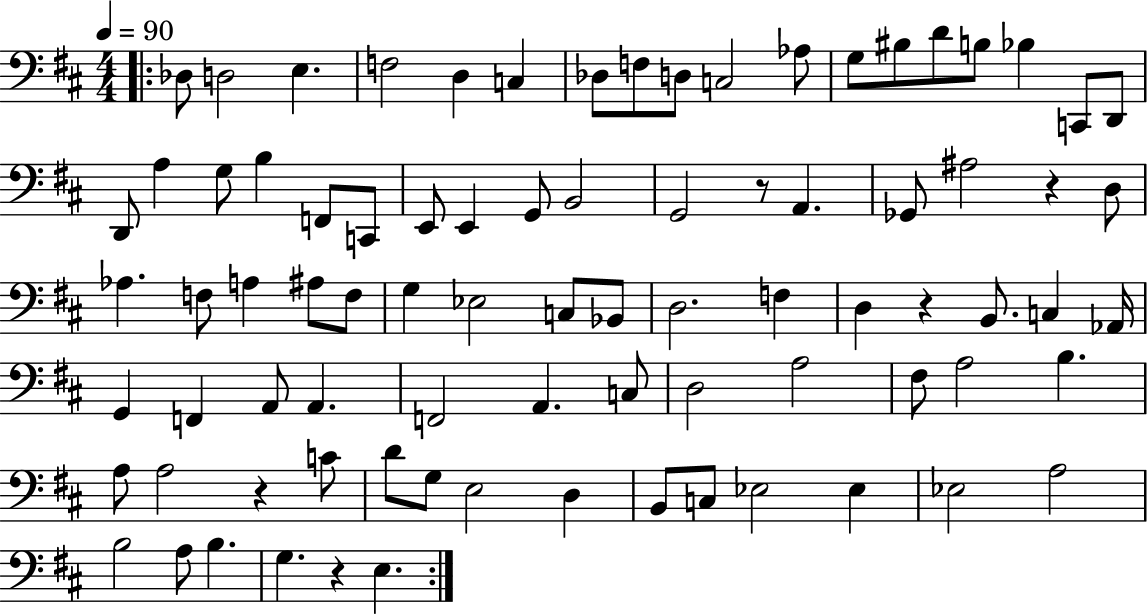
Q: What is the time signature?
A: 4/4